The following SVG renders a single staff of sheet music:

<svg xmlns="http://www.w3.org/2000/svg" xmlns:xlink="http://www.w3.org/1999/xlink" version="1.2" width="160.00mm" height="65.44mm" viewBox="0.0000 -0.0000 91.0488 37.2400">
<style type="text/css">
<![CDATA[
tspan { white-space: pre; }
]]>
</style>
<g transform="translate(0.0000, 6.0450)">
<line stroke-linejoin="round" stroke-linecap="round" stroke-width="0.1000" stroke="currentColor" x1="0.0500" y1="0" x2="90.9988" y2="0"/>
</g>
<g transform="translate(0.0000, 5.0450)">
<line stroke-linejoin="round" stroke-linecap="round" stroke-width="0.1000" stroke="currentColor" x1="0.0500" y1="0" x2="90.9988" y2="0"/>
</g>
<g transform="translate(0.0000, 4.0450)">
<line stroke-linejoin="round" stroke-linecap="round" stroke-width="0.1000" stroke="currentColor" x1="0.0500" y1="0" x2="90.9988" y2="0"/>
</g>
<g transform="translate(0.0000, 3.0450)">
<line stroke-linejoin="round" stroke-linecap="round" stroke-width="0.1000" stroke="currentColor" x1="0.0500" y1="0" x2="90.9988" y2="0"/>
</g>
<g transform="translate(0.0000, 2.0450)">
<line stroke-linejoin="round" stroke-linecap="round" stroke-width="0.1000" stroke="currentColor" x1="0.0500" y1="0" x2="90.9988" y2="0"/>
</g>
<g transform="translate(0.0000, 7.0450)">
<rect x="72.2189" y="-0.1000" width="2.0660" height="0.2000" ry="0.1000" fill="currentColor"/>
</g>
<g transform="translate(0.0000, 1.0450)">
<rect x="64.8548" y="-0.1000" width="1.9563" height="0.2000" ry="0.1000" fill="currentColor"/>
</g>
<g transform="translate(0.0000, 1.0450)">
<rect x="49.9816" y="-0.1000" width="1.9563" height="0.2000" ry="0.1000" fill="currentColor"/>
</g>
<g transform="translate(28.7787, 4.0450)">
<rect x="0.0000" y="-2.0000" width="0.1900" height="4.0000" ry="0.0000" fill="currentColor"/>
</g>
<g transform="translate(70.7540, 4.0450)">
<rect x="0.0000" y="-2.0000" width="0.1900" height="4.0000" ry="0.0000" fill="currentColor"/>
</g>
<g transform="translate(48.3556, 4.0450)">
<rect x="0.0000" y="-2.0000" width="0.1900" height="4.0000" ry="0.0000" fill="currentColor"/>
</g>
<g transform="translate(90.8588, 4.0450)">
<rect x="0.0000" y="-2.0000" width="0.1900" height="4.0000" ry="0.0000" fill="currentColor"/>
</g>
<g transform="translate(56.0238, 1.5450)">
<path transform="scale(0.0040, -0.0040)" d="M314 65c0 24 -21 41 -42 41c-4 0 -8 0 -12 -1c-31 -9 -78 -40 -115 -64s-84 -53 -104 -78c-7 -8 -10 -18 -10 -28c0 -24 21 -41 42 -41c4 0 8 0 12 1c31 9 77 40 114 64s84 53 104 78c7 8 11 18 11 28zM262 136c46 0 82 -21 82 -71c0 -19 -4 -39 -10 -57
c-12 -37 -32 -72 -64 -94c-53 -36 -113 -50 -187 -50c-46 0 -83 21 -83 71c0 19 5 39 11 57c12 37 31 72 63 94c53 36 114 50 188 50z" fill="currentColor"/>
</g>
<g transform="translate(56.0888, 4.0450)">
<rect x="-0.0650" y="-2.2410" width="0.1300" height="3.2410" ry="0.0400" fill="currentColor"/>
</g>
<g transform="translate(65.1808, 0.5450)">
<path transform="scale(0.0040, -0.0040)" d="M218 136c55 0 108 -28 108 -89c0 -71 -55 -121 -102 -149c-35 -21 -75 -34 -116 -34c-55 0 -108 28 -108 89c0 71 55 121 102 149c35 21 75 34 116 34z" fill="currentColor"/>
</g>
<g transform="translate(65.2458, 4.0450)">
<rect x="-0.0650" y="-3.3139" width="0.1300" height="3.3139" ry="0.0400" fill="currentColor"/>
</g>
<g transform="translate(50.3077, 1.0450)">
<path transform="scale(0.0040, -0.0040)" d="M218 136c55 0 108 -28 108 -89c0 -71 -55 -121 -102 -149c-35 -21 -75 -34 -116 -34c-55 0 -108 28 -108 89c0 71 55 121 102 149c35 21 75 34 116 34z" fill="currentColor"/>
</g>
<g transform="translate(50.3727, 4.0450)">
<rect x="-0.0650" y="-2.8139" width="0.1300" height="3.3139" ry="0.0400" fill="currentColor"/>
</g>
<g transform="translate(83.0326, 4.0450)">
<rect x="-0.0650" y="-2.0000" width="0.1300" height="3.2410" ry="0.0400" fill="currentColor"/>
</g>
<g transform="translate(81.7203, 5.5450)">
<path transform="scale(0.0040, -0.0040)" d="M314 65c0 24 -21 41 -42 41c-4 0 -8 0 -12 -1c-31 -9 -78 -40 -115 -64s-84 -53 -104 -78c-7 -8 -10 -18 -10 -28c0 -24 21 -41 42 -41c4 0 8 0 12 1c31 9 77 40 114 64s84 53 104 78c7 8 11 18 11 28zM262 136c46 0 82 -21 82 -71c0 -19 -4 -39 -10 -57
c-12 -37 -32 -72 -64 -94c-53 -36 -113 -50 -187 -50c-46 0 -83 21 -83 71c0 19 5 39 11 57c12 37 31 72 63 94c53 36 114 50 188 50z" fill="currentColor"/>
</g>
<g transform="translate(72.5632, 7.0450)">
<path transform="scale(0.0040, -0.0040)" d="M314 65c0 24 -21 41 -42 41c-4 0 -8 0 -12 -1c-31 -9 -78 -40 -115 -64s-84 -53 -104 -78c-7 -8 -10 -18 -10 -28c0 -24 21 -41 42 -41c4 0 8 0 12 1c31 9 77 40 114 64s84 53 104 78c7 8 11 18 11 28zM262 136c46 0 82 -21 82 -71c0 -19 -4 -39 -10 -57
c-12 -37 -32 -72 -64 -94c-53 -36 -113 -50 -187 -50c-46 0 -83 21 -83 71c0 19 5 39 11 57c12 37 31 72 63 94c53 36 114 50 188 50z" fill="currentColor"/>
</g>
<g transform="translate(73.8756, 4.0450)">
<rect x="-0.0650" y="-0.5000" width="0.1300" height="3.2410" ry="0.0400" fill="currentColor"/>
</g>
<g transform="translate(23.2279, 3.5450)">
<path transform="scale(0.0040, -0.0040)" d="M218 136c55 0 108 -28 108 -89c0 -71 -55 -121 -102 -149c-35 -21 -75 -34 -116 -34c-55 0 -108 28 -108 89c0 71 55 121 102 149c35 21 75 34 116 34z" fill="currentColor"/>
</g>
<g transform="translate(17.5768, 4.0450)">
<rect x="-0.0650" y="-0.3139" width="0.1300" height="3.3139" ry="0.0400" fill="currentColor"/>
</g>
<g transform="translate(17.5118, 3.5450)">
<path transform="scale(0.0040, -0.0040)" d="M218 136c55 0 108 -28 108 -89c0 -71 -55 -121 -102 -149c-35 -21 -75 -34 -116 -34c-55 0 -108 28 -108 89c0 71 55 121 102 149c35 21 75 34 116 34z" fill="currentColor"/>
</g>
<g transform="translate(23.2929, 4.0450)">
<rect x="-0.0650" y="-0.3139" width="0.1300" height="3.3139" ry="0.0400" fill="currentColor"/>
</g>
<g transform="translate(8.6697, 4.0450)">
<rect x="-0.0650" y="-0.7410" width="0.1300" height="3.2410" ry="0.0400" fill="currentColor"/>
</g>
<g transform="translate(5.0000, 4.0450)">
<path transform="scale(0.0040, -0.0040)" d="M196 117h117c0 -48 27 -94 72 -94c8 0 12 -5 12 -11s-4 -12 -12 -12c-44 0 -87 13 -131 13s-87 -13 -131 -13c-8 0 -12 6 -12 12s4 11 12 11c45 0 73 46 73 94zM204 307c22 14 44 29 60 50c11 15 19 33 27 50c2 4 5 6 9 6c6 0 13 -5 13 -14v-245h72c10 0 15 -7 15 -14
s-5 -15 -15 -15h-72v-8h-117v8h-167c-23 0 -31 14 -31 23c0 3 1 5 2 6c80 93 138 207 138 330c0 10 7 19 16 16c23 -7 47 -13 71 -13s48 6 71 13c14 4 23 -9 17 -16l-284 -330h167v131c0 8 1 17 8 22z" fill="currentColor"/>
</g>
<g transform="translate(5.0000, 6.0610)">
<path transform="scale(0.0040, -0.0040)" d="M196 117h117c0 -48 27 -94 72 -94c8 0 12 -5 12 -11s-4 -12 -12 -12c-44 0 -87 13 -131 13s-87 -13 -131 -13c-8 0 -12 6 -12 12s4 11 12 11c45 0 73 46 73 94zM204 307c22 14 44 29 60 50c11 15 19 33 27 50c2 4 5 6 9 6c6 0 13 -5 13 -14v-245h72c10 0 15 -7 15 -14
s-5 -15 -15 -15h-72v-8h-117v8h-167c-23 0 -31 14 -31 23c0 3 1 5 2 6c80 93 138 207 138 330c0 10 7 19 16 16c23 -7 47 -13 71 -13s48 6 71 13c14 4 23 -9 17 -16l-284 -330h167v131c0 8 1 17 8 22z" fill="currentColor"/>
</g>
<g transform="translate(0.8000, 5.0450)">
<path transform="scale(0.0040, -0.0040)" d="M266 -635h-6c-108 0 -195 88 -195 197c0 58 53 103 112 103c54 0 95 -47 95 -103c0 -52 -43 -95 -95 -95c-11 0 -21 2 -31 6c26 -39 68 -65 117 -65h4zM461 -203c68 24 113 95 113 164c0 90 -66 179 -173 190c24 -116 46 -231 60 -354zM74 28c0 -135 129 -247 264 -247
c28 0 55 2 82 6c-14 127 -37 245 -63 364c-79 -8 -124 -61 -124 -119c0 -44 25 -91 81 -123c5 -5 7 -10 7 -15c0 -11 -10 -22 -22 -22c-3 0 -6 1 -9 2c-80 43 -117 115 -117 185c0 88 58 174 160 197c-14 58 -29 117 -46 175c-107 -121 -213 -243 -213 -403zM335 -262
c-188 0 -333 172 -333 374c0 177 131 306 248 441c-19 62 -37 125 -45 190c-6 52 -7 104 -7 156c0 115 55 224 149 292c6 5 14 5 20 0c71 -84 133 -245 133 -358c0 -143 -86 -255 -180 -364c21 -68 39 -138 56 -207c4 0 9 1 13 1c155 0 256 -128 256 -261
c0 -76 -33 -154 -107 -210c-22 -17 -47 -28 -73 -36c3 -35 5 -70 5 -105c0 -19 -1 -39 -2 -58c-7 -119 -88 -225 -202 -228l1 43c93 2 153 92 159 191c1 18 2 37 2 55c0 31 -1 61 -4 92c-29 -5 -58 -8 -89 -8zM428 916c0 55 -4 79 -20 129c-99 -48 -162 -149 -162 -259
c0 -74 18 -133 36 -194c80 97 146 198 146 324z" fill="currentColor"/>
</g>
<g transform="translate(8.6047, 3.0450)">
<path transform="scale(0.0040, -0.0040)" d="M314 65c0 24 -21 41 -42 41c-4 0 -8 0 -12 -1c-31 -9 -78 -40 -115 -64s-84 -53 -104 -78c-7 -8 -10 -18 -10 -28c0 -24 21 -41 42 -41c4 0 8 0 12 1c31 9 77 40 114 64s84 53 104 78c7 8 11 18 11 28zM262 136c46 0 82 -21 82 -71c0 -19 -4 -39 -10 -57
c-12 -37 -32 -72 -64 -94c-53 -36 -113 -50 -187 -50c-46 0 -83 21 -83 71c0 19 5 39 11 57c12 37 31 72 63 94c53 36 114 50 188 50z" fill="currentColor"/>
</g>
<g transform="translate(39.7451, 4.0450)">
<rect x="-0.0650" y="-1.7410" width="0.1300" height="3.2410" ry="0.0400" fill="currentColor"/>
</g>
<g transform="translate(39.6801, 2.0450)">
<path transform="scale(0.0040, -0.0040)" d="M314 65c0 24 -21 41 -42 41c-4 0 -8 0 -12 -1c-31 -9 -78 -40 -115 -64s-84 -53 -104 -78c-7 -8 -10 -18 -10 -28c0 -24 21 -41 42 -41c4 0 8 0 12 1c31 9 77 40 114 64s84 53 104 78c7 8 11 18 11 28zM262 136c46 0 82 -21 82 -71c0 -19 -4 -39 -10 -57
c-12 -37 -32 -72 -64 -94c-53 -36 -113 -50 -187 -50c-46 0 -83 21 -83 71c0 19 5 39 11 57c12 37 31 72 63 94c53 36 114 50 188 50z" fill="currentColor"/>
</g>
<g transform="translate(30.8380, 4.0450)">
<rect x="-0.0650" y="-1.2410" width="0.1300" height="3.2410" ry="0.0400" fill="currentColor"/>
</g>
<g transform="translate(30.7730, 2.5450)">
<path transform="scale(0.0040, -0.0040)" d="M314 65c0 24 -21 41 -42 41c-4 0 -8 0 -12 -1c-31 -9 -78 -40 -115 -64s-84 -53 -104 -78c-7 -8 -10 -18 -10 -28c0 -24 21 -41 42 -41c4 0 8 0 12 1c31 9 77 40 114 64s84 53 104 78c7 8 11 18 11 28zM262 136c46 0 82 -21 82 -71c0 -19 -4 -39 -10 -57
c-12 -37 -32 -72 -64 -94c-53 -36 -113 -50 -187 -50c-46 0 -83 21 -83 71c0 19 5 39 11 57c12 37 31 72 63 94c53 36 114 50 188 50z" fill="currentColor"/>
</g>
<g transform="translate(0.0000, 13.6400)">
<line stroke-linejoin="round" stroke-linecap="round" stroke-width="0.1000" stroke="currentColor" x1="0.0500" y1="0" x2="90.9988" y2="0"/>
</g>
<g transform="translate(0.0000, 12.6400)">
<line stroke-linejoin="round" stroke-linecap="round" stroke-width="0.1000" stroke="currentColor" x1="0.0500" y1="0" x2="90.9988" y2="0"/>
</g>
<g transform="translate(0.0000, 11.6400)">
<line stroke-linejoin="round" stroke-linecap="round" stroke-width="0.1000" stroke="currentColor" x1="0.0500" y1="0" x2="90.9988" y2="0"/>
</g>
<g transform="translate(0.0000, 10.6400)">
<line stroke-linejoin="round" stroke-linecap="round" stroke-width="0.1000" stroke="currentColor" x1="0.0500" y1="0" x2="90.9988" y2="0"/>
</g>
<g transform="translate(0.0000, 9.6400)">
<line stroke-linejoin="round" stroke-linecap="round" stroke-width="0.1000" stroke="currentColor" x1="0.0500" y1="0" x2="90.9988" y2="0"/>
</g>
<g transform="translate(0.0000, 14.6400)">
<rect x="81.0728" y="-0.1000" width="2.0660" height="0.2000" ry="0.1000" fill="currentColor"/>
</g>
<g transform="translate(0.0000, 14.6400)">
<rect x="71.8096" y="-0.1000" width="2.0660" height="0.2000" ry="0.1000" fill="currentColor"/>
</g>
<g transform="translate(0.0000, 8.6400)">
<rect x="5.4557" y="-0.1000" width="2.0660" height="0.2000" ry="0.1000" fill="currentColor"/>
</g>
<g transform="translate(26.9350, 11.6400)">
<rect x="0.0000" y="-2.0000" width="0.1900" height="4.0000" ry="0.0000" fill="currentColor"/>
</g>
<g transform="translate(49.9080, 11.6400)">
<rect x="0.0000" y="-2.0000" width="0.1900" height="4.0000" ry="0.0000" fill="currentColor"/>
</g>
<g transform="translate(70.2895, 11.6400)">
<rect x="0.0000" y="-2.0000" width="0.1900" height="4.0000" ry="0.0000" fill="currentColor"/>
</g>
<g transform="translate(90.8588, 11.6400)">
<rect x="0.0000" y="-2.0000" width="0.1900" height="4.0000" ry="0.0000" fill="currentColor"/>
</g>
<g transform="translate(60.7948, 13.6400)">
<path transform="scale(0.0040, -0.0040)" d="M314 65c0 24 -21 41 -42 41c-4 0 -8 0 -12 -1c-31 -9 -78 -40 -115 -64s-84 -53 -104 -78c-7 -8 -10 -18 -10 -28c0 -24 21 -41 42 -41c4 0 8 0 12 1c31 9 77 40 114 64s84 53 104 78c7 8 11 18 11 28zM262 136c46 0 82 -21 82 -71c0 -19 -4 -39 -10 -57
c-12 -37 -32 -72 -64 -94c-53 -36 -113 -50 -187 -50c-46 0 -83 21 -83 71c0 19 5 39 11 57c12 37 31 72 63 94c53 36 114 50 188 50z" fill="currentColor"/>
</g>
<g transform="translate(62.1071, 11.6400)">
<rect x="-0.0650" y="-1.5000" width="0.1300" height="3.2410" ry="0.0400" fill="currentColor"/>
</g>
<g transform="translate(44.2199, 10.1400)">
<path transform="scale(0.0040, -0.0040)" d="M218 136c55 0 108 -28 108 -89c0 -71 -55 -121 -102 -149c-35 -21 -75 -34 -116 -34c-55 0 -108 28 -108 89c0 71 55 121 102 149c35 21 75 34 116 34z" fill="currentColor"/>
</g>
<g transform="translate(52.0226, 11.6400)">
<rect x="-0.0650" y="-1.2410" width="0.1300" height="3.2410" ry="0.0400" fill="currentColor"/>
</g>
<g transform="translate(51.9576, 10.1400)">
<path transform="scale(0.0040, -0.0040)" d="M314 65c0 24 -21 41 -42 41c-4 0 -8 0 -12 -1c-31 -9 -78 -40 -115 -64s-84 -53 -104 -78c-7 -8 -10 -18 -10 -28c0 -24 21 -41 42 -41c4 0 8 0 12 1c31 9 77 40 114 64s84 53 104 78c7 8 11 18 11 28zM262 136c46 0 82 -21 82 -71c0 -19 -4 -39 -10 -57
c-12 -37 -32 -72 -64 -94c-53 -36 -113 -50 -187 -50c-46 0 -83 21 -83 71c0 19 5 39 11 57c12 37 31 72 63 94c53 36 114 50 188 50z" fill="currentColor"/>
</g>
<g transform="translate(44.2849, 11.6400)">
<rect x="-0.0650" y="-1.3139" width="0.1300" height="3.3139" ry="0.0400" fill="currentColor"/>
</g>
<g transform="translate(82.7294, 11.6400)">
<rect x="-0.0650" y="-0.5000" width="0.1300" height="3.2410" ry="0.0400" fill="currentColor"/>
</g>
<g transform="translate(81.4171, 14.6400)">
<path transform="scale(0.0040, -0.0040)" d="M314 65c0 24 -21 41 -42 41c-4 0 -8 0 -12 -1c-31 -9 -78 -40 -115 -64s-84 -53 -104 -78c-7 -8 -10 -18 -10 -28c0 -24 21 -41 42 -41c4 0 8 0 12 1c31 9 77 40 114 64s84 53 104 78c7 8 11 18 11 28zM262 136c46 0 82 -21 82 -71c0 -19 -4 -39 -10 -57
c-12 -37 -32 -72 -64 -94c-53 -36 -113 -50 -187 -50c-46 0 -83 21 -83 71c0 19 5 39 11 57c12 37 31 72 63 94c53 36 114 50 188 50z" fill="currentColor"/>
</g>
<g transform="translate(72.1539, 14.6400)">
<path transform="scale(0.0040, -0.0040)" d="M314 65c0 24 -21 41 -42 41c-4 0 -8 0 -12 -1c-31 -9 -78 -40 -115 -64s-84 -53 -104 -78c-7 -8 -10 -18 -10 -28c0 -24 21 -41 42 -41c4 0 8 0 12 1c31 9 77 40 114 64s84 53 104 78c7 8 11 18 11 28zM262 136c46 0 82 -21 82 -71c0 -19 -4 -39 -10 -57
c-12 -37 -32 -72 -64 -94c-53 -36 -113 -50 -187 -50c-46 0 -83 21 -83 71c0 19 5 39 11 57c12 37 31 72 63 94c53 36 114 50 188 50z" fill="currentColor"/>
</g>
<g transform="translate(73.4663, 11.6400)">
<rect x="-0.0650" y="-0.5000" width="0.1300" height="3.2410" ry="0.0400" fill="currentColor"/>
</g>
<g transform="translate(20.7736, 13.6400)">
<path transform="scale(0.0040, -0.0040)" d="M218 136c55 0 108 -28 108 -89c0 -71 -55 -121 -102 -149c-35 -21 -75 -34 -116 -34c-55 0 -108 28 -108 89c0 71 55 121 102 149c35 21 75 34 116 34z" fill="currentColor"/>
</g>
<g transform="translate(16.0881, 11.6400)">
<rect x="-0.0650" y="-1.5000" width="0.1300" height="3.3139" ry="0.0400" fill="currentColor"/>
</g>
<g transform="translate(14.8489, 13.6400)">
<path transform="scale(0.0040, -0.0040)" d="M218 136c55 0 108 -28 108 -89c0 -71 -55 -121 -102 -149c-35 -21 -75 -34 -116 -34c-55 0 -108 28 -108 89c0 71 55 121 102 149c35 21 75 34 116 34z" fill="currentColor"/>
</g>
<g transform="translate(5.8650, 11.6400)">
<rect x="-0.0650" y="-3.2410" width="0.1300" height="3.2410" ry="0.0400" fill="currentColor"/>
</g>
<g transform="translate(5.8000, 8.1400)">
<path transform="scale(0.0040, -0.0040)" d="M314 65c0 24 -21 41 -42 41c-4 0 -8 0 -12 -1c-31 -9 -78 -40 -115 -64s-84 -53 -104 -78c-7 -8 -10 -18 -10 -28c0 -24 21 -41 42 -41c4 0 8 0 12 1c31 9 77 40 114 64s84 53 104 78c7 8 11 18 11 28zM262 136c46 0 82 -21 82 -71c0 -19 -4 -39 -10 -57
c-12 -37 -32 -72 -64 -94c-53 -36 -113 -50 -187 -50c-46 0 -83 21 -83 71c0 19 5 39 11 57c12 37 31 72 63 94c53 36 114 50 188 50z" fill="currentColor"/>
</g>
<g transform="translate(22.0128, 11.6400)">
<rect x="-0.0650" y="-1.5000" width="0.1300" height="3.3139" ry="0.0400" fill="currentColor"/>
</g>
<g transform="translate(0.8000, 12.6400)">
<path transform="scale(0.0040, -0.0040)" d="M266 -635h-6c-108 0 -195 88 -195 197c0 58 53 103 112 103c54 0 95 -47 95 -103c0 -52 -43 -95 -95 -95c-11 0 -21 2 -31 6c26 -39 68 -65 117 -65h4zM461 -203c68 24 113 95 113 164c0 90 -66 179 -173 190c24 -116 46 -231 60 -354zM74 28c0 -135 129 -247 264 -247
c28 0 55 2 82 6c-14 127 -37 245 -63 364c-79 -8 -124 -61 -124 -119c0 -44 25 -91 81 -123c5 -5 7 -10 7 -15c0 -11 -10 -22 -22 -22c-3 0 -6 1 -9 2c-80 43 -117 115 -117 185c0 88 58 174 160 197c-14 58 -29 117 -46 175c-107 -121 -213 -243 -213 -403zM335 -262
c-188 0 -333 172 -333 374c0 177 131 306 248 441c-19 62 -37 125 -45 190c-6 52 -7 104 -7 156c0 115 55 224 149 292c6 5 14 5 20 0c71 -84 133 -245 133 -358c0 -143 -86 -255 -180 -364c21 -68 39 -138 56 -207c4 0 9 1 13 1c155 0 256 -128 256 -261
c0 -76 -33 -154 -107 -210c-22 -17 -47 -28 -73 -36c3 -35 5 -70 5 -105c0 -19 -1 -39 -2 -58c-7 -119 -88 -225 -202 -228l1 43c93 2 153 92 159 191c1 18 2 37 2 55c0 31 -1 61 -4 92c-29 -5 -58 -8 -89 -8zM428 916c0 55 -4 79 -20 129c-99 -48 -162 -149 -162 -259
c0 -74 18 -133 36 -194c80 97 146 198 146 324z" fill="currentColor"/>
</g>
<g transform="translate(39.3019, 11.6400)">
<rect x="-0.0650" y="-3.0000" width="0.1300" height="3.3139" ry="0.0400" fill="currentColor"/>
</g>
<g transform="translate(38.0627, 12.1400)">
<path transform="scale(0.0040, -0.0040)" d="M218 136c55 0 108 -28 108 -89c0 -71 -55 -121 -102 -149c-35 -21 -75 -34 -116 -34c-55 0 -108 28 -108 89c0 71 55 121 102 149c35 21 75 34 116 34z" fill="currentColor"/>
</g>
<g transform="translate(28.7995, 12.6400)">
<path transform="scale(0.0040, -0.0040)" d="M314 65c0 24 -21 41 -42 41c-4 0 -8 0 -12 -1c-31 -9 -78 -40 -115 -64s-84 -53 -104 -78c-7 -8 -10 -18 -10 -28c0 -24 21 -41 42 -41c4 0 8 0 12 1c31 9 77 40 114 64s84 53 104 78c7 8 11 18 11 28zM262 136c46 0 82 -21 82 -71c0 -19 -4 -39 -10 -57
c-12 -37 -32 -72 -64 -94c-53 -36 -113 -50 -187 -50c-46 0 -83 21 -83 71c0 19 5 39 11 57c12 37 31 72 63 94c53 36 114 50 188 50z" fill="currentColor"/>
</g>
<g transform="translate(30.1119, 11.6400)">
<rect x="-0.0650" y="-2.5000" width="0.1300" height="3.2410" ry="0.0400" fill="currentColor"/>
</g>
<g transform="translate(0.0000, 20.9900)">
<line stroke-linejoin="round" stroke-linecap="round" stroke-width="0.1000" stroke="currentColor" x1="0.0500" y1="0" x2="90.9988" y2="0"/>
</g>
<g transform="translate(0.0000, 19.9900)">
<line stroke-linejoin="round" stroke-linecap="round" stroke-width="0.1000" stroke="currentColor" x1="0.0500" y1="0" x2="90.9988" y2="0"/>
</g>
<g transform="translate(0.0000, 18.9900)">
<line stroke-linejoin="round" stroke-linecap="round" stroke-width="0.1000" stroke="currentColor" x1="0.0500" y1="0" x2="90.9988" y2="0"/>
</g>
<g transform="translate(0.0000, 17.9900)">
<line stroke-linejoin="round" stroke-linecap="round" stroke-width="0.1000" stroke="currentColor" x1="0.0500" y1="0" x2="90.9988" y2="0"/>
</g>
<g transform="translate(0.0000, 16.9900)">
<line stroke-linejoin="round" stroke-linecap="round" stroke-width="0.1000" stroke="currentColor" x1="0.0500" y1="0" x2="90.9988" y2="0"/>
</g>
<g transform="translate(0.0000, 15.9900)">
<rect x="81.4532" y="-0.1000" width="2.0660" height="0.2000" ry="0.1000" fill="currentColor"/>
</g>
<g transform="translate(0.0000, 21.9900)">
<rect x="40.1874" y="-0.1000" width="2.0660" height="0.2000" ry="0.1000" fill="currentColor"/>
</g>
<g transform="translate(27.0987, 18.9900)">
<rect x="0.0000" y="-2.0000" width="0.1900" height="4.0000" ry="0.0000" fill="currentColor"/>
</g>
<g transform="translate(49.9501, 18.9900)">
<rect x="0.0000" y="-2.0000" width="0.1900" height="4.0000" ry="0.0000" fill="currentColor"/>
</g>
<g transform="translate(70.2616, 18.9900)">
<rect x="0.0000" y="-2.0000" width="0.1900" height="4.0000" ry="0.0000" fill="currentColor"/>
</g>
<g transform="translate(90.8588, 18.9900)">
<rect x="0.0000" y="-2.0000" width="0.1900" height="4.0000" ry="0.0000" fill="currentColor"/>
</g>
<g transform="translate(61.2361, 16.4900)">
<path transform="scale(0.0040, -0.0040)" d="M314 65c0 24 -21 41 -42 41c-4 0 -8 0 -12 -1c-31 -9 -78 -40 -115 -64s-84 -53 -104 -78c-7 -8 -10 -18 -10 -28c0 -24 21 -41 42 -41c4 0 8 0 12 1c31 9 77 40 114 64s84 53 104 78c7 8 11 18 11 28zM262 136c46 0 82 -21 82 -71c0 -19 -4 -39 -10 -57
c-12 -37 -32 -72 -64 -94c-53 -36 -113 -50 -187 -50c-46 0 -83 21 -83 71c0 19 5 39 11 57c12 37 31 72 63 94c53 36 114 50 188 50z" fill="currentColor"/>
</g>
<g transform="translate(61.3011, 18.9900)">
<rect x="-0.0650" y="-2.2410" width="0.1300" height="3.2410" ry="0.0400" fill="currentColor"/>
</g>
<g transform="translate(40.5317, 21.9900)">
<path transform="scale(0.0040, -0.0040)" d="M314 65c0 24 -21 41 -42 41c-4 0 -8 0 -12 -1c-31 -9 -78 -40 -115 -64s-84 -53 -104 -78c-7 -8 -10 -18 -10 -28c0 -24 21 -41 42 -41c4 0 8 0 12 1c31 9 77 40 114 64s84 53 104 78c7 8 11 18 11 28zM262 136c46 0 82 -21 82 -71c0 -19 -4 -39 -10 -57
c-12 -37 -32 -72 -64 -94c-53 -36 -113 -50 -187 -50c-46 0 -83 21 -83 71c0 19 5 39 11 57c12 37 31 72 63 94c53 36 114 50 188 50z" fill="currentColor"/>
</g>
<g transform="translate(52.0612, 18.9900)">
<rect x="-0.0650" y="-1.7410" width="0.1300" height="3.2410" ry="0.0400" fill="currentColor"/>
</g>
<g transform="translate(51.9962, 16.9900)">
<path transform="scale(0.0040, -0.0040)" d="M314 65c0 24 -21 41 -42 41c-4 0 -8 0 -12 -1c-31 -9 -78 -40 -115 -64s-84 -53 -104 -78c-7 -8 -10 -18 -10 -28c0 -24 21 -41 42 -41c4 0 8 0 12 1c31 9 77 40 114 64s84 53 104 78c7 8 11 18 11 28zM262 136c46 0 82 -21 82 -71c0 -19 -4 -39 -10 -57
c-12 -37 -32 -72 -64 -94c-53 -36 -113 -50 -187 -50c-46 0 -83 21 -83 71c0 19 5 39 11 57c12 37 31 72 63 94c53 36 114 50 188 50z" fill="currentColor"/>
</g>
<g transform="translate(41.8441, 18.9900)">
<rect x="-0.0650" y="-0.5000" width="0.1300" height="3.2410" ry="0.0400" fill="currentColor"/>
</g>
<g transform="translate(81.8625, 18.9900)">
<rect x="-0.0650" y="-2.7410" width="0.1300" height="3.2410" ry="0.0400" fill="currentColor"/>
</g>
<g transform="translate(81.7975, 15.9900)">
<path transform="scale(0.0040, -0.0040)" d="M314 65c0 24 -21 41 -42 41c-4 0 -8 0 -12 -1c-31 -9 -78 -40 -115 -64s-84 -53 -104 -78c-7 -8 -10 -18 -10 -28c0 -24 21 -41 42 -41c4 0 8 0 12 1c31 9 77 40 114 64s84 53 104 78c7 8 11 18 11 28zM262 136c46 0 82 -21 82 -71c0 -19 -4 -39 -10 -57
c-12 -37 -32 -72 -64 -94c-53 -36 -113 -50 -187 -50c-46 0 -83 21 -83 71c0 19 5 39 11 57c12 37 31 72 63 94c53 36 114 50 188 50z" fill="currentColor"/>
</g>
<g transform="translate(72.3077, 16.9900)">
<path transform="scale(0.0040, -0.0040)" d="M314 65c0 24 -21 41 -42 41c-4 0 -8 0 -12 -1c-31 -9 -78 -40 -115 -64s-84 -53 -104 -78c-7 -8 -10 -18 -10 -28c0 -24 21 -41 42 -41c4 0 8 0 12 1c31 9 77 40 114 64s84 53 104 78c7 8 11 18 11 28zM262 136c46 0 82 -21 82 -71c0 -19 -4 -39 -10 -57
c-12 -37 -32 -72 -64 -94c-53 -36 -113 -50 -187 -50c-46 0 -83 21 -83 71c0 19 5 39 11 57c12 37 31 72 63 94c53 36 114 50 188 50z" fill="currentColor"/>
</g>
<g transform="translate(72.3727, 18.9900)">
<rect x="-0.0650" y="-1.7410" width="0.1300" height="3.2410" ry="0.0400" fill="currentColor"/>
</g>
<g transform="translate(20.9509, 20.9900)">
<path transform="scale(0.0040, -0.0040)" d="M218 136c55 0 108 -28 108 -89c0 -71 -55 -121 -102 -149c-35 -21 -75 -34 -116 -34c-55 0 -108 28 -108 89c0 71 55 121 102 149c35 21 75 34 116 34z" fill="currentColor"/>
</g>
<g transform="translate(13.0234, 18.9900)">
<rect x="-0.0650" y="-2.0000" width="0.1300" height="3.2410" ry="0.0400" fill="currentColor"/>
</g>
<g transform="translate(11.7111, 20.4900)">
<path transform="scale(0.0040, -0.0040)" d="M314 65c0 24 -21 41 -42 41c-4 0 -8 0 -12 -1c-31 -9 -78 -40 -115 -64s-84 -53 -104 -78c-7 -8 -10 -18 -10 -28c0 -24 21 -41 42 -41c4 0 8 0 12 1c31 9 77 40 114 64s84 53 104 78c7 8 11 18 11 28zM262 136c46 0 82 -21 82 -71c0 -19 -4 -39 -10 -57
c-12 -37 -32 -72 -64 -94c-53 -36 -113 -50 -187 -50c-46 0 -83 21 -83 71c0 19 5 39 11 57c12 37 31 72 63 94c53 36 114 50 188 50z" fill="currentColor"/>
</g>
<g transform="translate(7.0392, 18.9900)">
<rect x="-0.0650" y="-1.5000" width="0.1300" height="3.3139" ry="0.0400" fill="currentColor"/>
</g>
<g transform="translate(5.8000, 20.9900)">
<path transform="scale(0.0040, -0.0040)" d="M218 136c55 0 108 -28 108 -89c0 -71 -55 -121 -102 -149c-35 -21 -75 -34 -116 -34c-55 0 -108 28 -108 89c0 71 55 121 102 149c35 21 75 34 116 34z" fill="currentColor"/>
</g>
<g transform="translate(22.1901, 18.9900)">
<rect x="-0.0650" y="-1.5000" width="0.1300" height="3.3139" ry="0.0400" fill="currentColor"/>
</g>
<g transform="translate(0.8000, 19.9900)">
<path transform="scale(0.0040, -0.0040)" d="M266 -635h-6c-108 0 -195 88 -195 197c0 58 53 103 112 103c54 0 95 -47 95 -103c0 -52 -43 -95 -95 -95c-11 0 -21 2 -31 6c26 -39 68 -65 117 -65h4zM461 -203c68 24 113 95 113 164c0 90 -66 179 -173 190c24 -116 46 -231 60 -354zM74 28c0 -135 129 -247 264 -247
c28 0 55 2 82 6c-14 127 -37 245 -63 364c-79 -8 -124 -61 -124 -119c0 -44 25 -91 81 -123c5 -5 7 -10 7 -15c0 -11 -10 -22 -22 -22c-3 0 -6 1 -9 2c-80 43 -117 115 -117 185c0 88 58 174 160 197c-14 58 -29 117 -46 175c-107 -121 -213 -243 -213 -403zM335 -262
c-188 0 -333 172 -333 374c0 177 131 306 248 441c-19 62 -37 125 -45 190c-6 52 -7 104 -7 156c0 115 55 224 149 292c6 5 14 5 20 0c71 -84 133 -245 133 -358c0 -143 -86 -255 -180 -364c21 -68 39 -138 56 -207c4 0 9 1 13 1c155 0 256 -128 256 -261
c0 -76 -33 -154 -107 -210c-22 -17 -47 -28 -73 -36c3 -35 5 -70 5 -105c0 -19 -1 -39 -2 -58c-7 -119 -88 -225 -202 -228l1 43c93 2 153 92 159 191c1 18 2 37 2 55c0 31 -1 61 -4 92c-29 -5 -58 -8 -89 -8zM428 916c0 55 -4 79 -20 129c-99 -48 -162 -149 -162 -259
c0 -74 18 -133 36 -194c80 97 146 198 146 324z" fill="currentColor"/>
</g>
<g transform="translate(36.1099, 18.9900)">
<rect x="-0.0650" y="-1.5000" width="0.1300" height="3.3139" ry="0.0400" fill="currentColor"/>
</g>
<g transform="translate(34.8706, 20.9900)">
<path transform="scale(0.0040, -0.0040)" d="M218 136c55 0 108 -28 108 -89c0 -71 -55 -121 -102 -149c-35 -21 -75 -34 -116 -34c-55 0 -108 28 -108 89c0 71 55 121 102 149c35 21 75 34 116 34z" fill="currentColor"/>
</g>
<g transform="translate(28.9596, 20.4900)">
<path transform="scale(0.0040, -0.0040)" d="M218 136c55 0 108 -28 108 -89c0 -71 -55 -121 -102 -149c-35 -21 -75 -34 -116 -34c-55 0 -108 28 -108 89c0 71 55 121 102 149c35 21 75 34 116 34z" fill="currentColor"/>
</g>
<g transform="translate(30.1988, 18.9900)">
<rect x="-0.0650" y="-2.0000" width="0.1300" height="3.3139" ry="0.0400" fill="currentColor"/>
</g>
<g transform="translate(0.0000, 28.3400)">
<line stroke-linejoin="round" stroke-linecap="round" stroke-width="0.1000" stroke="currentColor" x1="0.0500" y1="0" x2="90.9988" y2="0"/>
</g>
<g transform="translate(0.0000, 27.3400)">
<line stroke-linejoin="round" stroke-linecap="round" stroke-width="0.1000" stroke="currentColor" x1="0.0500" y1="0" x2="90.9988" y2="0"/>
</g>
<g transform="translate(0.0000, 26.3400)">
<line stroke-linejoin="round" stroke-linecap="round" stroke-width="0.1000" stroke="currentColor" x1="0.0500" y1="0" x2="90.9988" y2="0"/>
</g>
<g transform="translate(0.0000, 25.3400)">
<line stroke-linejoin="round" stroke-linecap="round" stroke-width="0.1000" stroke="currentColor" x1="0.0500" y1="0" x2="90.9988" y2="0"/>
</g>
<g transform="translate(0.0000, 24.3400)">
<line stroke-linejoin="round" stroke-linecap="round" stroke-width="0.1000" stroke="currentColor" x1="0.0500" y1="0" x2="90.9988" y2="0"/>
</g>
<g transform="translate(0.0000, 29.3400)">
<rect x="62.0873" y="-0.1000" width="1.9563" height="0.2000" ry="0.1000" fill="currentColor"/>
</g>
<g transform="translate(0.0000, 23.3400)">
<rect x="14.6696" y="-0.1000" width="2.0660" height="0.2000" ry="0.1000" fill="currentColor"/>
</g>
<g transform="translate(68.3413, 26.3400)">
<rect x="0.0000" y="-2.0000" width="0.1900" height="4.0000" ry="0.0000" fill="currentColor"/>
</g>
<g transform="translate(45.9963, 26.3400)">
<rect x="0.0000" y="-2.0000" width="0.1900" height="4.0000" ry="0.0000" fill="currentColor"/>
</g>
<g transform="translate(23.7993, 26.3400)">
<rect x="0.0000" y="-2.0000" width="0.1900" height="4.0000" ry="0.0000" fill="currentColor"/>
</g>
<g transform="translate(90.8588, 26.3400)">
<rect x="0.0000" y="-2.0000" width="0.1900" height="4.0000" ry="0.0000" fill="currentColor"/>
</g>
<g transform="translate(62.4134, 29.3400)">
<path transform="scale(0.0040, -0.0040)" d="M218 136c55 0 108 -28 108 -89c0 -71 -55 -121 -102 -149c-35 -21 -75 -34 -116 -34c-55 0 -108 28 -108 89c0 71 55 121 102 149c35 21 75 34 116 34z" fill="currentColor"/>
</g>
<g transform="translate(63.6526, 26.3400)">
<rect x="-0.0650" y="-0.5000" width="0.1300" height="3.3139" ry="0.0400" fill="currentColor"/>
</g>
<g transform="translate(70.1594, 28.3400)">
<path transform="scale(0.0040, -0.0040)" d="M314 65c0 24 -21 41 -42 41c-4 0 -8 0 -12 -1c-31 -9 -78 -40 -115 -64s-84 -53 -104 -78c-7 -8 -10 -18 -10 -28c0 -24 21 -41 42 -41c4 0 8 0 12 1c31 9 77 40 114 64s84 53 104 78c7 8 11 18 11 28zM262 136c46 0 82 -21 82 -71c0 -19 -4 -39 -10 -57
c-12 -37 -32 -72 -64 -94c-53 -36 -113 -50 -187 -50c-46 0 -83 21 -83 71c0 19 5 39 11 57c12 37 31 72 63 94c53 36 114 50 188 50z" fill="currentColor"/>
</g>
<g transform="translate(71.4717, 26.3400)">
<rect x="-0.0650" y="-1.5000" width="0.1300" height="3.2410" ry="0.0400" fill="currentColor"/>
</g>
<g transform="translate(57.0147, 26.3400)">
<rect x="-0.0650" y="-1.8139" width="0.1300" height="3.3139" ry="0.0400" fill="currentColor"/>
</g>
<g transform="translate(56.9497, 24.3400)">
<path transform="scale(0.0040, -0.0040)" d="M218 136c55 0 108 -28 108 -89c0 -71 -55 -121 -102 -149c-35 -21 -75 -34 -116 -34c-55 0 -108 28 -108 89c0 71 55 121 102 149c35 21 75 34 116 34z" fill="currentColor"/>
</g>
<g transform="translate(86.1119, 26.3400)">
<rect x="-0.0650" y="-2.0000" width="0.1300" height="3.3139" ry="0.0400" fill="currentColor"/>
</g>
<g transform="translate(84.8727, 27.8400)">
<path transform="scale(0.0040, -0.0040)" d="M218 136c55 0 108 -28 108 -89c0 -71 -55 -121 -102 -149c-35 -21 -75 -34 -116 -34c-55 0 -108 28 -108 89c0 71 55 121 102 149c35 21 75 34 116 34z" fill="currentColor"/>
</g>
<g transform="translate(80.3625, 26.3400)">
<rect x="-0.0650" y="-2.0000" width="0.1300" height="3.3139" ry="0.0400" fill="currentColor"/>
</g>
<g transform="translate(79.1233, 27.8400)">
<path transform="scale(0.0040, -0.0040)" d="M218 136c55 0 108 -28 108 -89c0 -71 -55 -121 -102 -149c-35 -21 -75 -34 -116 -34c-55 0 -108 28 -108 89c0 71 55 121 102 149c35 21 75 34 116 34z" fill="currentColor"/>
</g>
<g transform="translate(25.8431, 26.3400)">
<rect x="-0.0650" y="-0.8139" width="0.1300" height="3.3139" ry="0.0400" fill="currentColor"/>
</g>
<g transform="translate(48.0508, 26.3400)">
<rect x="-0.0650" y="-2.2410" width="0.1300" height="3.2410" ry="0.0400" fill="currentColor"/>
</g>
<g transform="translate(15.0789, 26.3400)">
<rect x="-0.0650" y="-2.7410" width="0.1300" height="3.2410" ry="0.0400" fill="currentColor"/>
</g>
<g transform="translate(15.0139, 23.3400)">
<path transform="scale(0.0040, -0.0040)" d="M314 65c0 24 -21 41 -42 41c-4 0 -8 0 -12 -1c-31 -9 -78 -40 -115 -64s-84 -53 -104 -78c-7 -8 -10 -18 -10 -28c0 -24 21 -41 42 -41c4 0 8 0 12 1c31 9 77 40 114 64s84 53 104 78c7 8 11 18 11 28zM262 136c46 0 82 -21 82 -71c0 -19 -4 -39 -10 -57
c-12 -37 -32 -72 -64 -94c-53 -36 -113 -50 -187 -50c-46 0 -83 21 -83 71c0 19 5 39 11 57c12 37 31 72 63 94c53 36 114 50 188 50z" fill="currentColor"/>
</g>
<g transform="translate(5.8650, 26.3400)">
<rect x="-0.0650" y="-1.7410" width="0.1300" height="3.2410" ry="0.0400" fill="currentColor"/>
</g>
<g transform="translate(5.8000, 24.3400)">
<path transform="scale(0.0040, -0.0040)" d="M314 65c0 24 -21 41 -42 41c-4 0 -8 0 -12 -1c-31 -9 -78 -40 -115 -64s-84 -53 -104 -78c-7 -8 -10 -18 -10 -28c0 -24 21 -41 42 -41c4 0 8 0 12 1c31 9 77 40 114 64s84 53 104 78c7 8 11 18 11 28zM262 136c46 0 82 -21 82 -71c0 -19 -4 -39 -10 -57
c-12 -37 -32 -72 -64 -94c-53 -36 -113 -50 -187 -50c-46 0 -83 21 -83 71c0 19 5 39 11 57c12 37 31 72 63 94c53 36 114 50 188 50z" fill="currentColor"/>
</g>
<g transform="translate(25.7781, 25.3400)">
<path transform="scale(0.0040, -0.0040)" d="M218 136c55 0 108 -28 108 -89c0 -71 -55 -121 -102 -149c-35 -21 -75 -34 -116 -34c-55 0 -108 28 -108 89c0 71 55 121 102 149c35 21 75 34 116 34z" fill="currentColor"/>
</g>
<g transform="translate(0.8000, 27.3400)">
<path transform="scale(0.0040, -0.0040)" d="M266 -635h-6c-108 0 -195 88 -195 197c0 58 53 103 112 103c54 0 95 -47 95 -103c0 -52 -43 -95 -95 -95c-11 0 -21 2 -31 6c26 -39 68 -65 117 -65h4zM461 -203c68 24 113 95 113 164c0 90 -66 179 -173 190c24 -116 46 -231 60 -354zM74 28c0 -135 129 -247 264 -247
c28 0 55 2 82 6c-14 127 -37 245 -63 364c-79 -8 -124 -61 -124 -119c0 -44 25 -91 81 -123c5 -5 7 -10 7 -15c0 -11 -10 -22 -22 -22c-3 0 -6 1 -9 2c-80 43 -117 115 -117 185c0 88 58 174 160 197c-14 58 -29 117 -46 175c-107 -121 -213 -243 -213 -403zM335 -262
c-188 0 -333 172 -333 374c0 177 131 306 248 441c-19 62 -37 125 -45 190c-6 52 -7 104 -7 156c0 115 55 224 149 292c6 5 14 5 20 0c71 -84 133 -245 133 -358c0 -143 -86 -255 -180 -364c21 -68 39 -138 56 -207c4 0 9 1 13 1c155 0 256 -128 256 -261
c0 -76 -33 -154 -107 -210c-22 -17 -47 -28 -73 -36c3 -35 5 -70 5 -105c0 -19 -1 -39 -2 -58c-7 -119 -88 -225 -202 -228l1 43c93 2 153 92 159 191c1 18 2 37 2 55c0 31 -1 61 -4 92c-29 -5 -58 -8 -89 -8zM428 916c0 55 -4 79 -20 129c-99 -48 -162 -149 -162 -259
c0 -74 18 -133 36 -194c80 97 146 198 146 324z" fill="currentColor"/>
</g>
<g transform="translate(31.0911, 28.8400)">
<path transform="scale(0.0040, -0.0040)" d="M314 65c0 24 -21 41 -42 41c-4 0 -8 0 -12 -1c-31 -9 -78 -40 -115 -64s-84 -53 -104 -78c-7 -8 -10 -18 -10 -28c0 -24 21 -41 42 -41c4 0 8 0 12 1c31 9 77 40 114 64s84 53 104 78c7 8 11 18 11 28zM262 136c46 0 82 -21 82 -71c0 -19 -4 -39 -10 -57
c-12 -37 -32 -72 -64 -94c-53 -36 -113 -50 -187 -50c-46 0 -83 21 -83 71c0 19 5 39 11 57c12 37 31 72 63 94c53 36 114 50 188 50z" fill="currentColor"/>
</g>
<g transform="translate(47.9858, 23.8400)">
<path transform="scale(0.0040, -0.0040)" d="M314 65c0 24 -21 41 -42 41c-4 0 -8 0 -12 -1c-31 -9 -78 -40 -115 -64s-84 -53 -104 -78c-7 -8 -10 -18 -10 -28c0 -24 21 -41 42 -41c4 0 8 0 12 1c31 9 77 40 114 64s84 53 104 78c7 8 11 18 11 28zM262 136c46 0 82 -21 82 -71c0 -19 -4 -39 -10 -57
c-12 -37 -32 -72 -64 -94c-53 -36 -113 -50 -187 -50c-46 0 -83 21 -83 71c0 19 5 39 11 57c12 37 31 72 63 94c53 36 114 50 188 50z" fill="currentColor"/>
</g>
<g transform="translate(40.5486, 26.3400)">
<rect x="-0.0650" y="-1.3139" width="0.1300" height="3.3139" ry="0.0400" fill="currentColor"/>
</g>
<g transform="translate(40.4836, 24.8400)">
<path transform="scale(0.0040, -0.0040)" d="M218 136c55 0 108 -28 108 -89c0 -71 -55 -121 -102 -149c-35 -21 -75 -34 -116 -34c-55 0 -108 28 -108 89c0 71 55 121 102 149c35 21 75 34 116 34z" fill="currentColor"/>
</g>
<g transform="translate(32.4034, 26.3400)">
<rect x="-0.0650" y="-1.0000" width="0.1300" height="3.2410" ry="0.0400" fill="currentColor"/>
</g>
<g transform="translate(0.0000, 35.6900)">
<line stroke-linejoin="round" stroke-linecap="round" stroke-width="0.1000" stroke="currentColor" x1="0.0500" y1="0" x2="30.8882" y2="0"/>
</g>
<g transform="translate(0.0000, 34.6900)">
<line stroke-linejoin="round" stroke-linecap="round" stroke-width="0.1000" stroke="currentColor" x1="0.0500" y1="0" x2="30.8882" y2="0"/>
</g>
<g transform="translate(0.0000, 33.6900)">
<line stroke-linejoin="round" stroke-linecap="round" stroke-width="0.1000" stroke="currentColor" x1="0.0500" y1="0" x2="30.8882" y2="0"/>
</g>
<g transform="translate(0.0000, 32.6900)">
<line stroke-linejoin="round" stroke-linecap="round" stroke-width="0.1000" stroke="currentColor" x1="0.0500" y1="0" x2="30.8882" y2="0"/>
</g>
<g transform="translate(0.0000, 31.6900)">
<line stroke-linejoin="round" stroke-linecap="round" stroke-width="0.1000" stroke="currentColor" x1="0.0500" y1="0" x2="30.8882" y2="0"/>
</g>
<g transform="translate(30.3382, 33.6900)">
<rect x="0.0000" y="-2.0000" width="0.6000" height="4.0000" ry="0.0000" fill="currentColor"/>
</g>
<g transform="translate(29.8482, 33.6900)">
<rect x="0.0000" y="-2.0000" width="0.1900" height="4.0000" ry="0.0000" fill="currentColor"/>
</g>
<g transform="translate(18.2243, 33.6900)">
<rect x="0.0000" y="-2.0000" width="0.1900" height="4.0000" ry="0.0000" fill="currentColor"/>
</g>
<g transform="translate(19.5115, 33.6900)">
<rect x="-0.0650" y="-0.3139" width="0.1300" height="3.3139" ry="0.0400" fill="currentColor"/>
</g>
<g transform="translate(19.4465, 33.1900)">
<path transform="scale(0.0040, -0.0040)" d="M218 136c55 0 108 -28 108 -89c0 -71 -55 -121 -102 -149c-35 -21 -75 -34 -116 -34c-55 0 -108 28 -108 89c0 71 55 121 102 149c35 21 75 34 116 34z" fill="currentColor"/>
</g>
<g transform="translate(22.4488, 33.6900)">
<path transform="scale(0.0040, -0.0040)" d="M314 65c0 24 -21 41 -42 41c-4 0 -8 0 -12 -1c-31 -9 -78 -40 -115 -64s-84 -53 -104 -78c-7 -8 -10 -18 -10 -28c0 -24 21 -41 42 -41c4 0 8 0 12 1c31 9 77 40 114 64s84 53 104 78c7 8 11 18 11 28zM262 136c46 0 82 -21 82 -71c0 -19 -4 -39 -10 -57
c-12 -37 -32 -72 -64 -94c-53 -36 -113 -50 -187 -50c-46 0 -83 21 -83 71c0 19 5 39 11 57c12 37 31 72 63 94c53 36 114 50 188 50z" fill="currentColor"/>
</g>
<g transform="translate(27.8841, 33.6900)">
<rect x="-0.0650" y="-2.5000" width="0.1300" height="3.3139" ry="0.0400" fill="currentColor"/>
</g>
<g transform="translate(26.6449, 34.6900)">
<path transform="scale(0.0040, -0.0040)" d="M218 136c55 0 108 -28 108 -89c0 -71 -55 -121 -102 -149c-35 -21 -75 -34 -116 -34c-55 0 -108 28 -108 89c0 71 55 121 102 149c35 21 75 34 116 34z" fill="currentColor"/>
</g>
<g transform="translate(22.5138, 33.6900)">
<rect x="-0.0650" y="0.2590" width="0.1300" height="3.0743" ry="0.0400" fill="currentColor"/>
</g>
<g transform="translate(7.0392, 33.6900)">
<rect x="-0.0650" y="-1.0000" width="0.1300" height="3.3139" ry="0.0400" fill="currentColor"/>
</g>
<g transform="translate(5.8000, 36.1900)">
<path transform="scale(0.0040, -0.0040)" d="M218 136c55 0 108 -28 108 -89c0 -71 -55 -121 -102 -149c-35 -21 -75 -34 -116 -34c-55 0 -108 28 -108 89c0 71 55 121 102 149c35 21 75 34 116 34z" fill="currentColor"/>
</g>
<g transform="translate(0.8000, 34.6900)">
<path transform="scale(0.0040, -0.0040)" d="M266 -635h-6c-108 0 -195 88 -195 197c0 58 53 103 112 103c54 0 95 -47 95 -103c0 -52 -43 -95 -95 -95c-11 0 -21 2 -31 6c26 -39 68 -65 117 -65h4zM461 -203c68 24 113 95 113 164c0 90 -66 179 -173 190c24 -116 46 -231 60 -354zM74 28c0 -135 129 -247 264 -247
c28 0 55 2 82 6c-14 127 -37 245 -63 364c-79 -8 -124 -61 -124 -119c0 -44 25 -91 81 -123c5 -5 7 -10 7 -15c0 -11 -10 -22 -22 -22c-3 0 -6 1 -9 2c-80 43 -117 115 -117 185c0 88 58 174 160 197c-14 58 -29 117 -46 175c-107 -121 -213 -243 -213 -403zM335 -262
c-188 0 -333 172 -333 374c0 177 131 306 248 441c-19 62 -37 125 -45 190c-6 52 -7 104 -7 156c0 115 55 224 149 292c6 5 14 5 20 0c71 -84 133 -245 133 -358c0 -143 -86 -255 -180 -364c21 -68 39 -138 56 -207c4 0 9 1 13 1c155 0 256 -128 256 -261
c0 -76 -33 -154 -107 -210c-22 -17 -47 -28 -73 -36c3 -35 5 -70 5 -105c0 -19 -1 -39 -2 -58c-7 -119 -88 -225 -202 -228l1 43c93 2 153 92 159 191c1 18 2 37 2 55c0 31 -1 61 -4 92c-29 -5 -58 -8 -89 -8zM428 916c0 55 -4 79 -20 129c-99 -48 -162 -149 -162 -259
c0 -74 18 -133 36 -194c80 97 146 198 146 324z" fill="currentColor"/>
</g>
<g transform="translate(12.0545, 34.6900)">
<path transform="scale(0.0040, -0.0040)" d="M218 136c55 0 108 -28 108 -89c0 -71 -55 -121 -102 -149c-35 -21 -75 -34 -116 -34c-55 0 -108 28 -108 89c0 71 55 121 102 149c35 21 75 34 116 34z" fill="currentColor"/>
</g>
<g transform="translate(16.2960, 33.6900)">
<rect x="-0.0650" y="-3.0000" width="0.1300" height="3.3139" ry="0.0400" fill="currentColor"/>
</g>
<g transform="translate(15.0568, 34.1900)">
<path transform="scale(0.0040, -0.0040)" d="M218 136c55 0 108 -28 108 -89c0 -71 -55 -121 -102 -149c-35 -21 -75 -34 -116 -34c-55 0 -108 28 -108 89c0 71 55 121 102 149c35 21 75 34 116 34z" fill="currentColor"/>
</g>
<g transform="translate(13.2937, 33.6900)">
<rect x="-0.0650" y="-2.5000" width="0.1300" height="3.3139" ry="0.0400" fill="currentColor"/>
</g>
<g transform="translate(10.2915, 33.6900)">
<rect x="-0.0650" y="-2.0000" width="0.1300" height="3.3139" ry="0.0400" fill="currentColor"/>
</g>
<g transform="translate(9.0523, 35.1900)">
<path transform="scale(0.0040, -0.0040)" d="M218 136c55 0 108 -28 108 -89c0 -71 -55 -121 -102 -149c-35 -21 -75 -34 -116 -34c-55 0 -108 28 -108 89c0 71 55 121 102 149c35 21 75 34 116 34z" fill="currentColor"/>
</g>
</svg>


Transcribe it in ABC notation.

X:1
T:
M:4/4
L:1/8
K:C
d4 c2 c2 | e4 f4 | a2 g4 b2 | C4 F4 |
b4 E2 E2 | G4 A2 e2 | e4 E4 | C4 C4 |
E2 F4 E2 | F2 E2 C4 | f4 g4 | f4 a4 |
f4 a4 | d2 D4 e2 | g4 f2 C2 | E4 F2 F2 |
D2 F2 G2 A2 | c2 B4 G2 |]